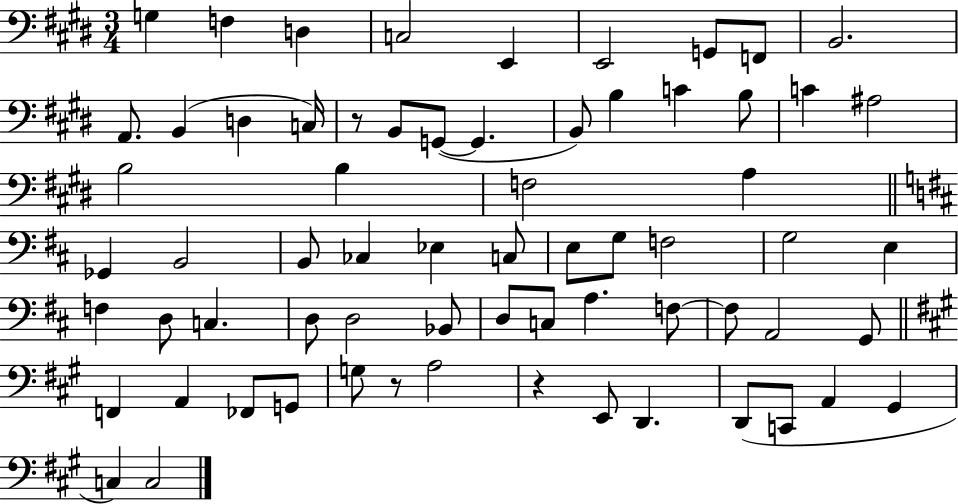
{
  \clef bass
  \numericTimeSignature
  \time 3/4
  \key e \major
  g4 f4 d4 | c2 e,4 | e,2 g,8 f,8 | b,2. | \break a,8. b,4( d4 c16) | r8 b,8 g,8~( g,4. | b,8) b4 c'4 b8 | c'4 ais2 | \break b2 b4 | f2 a4 | \bar "||" \break \key b \minor ges,4 b,2 | b,8 ces4 ees4 c8 | e8 g8 f2 | g2 e4 | \break f4 d8 c4. | d8 d2 bes,8 | d8 c8 a4. f8~ | f8 a,2 g,8 | \break \bar "||" \break \key a \major f,4 a,4 fes,8 g,8 | g8 r8 a2 | r4 e,8 d,4. | d,8( c,8 a,4 gis,4 | \break c4) c2 | \bar "|."
}